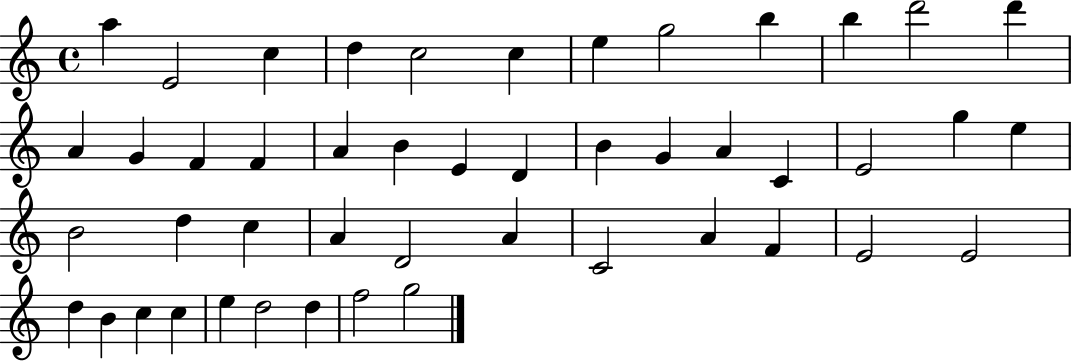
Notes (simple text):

A5/q E4/h C5/q D5/q C5/h C5/q E5/q G5/h B5/q B5/q D6/h D6/q A4/q G4/q F4/q F4/q A4/q B4/q E4/q D4/q B4/q G4/q A4/q C4/q E4/h G5/q E5/q B4/h D5/q C5/q A4/q D4/h A4/q C4/h A4/q F4/q E4/h E4/h D5/q B4/q C5/q C5/q E5/q D5/h D5/q F5/h G5/h